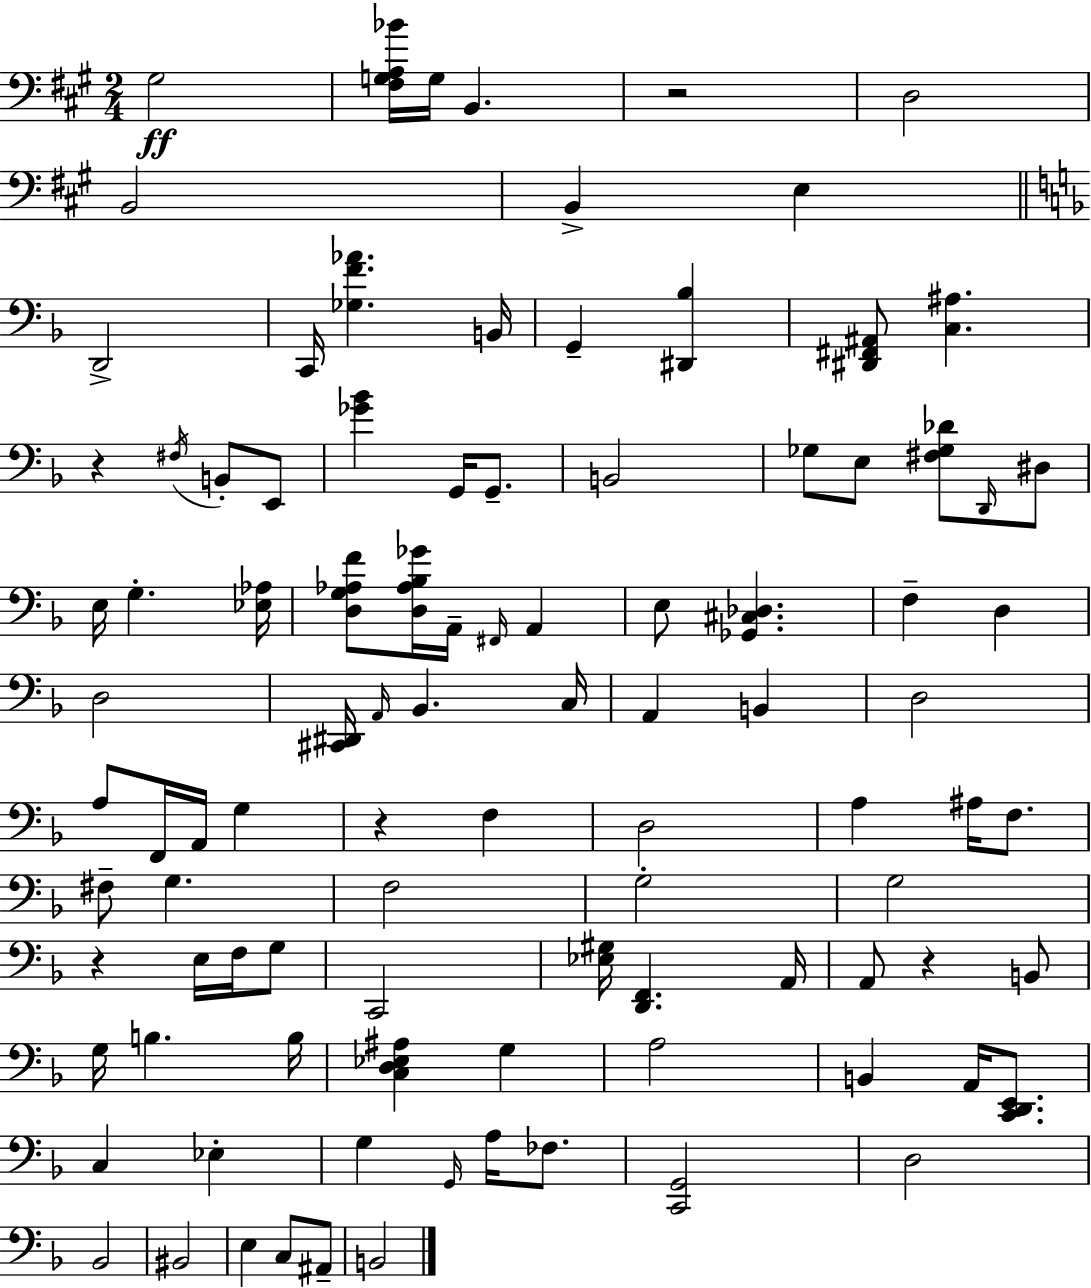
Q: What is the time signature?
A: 2/4